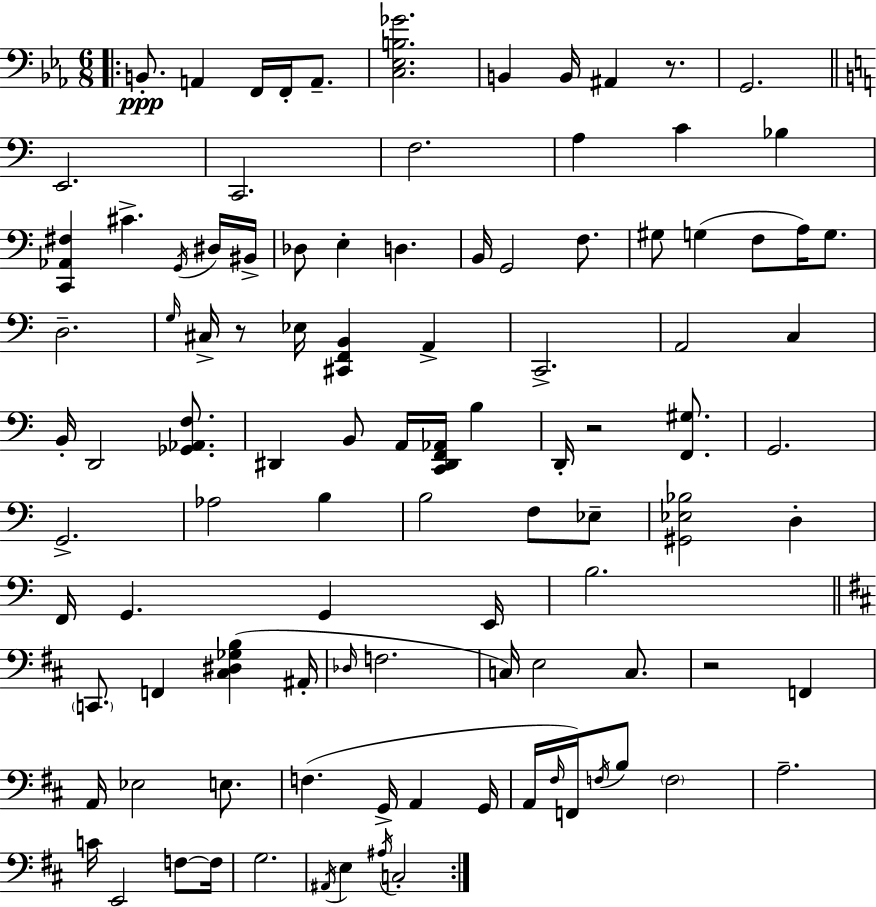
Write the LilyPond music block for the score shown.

{
  \clef bass
  \numericTimeSignature
  \time 6/8
  \key ees \major
  \repeat volta 2 { \bar ".|:" b,8.-.\ppp a,4 f,16 f,16-. a,8.-- | <c ees b ges'>2. | b,4 b,16 ais,4 r8. | g,2. | \break \bar "||" \break \key c \major e,2. | c,2. | f2. | a4 c'4 bes4 | \break <c, aes, fis>4 cis'4.-> \acciaccatura { g,16 } dis16 bis,16-> | des8 e4-. d4. | b,16 g,2 f8. | gis8 g4( f8 a16) g8. | \break d2.-- | \grace { g16 } cis16-> r8 ees16 <cis, f, b,>4 a,4-> | c,2.-> | a,2 c4 | \break b,16-. d,2 <ges, aes, f>8. | dis,4 b,8 a,16 <c, dis, f, aes,>16 b4 | d,16-. r2 <f, gis>8. | g,2. | \break g,2.-> | aes2 b4 | b2 f8 ees8-- | <gis, ees bes>2 d4-. | \break f,16 g,4. g,4 e,16 | b2. | \bar "||" \break \key d \major \parenthesize c,8. f,4 <cis dis ges b>4( ais,16-. | \grace { des16 } f2. | c16) e2 c8. | r2 f,4 | \break a,16 ees2 e8. | f4.( g,16-> a,4 g,16 | a,16 \grace { fis16 }) f,16 \acciaccatura { f16 } b8 \parenthesize f2 | a2.-- | \break c'16 e,2 f8~ f16 | g2. | \acciaccatura { ais,16 } e4 \acciaccatura { ais16 } c2-. | }
}